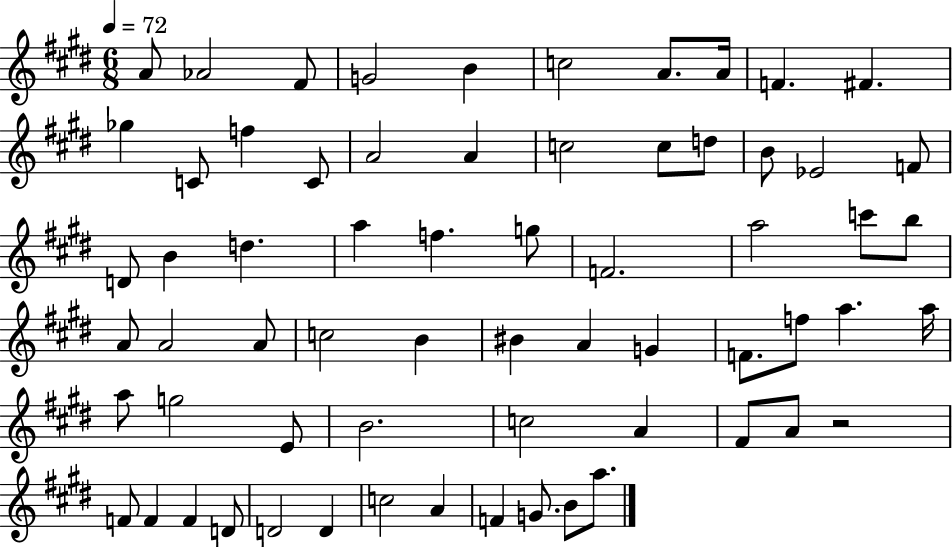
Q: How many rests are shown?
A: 1